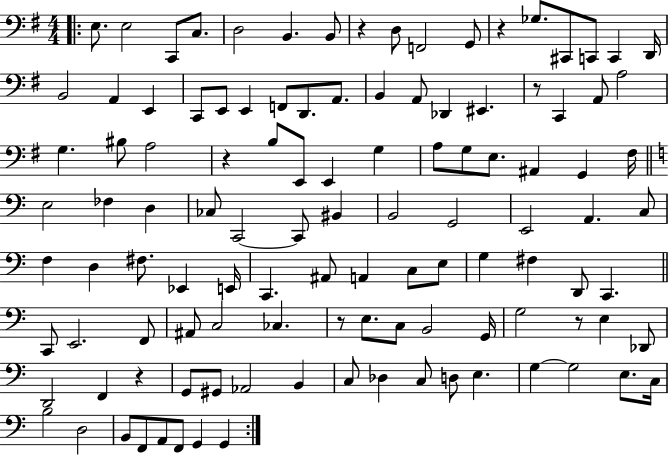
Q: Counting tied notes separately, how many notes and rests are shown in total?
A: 113